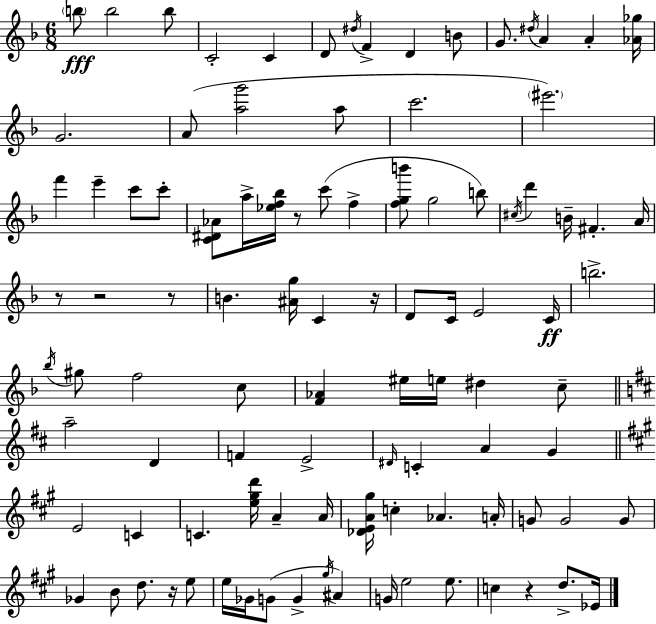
{
  \clef treble
  \numericTimeSignature
  \time 6/8
  \key f \major
  \parenthesize b''8\fff b''2 b''8 | c'2-. c'4 | d'8 \acciaccatura { dis''16 } f'4-> d'4 b'8 | g'8. \acciaccatura { dis''16 } a'4 a'4-. <aes' ges''>16 | \break g'2. | a'8( <a'' g'''>2 a''8 | c'''2. | \parenthesize eis'''2.) | \break f'''4 e'''4-- c'''8 c'''8-. | <c' dis' aes'>8 a''16-> <ees'' f'' bes''>16 r8 c'''8( f''4-> | <f'' g'' b'''>8 g''2 b''8) | \acciaccatura { cis''16 } d'''4 b'16-- fis'4.-. a'16 | \break r8 r2 r8 | b'4. <ais' g''>16 c'4 r16 | d'8 c'16 e'2 c'16\ff | b''2.-> | \break \acciaccatura { bes''16 } gis''8 f''2 c''8 | <f' aes'>4 eis''16 e''16 dis''4 c''8-- | \bar "||" \break \key d \major a''2-- d'4 | f'4 e'2-> | \grace { dis'16 } c'4-. a'4 g'4 | \bar "||" \break \key a \major e'2 c'4 | c'4. <e'' gis'' d'''>16 a'4-- a'16 | <des' e' a' gis''>16 c''4-. aes'4. a'16-. | g'8 g'2 g'8 | \break ges'4 b'8 d''8. r16 e''8 | e''16 ges'16 g'8( g'4-> \acciaccatura { gis''16 }) ais'4 | g'16 e''2 e''8. | c''4 r4 d''8.-> ees'16 | \break \bar "|."
}